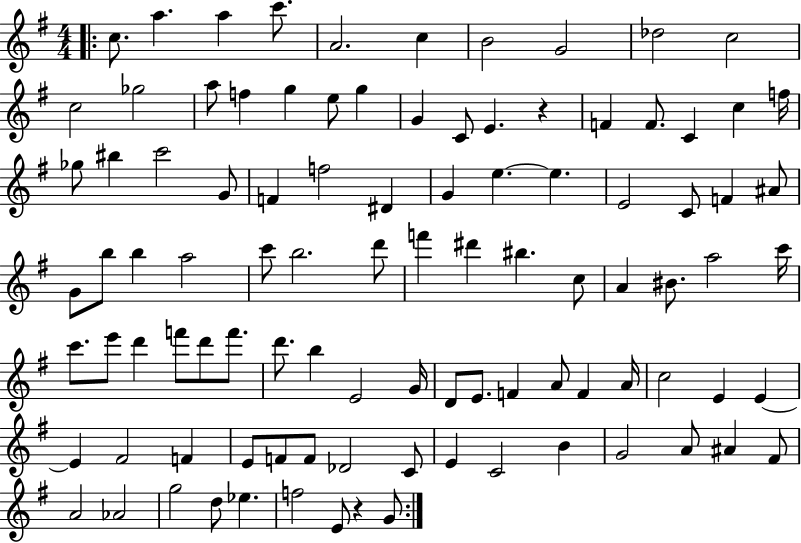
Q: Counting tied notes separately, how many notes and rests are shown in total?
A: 98